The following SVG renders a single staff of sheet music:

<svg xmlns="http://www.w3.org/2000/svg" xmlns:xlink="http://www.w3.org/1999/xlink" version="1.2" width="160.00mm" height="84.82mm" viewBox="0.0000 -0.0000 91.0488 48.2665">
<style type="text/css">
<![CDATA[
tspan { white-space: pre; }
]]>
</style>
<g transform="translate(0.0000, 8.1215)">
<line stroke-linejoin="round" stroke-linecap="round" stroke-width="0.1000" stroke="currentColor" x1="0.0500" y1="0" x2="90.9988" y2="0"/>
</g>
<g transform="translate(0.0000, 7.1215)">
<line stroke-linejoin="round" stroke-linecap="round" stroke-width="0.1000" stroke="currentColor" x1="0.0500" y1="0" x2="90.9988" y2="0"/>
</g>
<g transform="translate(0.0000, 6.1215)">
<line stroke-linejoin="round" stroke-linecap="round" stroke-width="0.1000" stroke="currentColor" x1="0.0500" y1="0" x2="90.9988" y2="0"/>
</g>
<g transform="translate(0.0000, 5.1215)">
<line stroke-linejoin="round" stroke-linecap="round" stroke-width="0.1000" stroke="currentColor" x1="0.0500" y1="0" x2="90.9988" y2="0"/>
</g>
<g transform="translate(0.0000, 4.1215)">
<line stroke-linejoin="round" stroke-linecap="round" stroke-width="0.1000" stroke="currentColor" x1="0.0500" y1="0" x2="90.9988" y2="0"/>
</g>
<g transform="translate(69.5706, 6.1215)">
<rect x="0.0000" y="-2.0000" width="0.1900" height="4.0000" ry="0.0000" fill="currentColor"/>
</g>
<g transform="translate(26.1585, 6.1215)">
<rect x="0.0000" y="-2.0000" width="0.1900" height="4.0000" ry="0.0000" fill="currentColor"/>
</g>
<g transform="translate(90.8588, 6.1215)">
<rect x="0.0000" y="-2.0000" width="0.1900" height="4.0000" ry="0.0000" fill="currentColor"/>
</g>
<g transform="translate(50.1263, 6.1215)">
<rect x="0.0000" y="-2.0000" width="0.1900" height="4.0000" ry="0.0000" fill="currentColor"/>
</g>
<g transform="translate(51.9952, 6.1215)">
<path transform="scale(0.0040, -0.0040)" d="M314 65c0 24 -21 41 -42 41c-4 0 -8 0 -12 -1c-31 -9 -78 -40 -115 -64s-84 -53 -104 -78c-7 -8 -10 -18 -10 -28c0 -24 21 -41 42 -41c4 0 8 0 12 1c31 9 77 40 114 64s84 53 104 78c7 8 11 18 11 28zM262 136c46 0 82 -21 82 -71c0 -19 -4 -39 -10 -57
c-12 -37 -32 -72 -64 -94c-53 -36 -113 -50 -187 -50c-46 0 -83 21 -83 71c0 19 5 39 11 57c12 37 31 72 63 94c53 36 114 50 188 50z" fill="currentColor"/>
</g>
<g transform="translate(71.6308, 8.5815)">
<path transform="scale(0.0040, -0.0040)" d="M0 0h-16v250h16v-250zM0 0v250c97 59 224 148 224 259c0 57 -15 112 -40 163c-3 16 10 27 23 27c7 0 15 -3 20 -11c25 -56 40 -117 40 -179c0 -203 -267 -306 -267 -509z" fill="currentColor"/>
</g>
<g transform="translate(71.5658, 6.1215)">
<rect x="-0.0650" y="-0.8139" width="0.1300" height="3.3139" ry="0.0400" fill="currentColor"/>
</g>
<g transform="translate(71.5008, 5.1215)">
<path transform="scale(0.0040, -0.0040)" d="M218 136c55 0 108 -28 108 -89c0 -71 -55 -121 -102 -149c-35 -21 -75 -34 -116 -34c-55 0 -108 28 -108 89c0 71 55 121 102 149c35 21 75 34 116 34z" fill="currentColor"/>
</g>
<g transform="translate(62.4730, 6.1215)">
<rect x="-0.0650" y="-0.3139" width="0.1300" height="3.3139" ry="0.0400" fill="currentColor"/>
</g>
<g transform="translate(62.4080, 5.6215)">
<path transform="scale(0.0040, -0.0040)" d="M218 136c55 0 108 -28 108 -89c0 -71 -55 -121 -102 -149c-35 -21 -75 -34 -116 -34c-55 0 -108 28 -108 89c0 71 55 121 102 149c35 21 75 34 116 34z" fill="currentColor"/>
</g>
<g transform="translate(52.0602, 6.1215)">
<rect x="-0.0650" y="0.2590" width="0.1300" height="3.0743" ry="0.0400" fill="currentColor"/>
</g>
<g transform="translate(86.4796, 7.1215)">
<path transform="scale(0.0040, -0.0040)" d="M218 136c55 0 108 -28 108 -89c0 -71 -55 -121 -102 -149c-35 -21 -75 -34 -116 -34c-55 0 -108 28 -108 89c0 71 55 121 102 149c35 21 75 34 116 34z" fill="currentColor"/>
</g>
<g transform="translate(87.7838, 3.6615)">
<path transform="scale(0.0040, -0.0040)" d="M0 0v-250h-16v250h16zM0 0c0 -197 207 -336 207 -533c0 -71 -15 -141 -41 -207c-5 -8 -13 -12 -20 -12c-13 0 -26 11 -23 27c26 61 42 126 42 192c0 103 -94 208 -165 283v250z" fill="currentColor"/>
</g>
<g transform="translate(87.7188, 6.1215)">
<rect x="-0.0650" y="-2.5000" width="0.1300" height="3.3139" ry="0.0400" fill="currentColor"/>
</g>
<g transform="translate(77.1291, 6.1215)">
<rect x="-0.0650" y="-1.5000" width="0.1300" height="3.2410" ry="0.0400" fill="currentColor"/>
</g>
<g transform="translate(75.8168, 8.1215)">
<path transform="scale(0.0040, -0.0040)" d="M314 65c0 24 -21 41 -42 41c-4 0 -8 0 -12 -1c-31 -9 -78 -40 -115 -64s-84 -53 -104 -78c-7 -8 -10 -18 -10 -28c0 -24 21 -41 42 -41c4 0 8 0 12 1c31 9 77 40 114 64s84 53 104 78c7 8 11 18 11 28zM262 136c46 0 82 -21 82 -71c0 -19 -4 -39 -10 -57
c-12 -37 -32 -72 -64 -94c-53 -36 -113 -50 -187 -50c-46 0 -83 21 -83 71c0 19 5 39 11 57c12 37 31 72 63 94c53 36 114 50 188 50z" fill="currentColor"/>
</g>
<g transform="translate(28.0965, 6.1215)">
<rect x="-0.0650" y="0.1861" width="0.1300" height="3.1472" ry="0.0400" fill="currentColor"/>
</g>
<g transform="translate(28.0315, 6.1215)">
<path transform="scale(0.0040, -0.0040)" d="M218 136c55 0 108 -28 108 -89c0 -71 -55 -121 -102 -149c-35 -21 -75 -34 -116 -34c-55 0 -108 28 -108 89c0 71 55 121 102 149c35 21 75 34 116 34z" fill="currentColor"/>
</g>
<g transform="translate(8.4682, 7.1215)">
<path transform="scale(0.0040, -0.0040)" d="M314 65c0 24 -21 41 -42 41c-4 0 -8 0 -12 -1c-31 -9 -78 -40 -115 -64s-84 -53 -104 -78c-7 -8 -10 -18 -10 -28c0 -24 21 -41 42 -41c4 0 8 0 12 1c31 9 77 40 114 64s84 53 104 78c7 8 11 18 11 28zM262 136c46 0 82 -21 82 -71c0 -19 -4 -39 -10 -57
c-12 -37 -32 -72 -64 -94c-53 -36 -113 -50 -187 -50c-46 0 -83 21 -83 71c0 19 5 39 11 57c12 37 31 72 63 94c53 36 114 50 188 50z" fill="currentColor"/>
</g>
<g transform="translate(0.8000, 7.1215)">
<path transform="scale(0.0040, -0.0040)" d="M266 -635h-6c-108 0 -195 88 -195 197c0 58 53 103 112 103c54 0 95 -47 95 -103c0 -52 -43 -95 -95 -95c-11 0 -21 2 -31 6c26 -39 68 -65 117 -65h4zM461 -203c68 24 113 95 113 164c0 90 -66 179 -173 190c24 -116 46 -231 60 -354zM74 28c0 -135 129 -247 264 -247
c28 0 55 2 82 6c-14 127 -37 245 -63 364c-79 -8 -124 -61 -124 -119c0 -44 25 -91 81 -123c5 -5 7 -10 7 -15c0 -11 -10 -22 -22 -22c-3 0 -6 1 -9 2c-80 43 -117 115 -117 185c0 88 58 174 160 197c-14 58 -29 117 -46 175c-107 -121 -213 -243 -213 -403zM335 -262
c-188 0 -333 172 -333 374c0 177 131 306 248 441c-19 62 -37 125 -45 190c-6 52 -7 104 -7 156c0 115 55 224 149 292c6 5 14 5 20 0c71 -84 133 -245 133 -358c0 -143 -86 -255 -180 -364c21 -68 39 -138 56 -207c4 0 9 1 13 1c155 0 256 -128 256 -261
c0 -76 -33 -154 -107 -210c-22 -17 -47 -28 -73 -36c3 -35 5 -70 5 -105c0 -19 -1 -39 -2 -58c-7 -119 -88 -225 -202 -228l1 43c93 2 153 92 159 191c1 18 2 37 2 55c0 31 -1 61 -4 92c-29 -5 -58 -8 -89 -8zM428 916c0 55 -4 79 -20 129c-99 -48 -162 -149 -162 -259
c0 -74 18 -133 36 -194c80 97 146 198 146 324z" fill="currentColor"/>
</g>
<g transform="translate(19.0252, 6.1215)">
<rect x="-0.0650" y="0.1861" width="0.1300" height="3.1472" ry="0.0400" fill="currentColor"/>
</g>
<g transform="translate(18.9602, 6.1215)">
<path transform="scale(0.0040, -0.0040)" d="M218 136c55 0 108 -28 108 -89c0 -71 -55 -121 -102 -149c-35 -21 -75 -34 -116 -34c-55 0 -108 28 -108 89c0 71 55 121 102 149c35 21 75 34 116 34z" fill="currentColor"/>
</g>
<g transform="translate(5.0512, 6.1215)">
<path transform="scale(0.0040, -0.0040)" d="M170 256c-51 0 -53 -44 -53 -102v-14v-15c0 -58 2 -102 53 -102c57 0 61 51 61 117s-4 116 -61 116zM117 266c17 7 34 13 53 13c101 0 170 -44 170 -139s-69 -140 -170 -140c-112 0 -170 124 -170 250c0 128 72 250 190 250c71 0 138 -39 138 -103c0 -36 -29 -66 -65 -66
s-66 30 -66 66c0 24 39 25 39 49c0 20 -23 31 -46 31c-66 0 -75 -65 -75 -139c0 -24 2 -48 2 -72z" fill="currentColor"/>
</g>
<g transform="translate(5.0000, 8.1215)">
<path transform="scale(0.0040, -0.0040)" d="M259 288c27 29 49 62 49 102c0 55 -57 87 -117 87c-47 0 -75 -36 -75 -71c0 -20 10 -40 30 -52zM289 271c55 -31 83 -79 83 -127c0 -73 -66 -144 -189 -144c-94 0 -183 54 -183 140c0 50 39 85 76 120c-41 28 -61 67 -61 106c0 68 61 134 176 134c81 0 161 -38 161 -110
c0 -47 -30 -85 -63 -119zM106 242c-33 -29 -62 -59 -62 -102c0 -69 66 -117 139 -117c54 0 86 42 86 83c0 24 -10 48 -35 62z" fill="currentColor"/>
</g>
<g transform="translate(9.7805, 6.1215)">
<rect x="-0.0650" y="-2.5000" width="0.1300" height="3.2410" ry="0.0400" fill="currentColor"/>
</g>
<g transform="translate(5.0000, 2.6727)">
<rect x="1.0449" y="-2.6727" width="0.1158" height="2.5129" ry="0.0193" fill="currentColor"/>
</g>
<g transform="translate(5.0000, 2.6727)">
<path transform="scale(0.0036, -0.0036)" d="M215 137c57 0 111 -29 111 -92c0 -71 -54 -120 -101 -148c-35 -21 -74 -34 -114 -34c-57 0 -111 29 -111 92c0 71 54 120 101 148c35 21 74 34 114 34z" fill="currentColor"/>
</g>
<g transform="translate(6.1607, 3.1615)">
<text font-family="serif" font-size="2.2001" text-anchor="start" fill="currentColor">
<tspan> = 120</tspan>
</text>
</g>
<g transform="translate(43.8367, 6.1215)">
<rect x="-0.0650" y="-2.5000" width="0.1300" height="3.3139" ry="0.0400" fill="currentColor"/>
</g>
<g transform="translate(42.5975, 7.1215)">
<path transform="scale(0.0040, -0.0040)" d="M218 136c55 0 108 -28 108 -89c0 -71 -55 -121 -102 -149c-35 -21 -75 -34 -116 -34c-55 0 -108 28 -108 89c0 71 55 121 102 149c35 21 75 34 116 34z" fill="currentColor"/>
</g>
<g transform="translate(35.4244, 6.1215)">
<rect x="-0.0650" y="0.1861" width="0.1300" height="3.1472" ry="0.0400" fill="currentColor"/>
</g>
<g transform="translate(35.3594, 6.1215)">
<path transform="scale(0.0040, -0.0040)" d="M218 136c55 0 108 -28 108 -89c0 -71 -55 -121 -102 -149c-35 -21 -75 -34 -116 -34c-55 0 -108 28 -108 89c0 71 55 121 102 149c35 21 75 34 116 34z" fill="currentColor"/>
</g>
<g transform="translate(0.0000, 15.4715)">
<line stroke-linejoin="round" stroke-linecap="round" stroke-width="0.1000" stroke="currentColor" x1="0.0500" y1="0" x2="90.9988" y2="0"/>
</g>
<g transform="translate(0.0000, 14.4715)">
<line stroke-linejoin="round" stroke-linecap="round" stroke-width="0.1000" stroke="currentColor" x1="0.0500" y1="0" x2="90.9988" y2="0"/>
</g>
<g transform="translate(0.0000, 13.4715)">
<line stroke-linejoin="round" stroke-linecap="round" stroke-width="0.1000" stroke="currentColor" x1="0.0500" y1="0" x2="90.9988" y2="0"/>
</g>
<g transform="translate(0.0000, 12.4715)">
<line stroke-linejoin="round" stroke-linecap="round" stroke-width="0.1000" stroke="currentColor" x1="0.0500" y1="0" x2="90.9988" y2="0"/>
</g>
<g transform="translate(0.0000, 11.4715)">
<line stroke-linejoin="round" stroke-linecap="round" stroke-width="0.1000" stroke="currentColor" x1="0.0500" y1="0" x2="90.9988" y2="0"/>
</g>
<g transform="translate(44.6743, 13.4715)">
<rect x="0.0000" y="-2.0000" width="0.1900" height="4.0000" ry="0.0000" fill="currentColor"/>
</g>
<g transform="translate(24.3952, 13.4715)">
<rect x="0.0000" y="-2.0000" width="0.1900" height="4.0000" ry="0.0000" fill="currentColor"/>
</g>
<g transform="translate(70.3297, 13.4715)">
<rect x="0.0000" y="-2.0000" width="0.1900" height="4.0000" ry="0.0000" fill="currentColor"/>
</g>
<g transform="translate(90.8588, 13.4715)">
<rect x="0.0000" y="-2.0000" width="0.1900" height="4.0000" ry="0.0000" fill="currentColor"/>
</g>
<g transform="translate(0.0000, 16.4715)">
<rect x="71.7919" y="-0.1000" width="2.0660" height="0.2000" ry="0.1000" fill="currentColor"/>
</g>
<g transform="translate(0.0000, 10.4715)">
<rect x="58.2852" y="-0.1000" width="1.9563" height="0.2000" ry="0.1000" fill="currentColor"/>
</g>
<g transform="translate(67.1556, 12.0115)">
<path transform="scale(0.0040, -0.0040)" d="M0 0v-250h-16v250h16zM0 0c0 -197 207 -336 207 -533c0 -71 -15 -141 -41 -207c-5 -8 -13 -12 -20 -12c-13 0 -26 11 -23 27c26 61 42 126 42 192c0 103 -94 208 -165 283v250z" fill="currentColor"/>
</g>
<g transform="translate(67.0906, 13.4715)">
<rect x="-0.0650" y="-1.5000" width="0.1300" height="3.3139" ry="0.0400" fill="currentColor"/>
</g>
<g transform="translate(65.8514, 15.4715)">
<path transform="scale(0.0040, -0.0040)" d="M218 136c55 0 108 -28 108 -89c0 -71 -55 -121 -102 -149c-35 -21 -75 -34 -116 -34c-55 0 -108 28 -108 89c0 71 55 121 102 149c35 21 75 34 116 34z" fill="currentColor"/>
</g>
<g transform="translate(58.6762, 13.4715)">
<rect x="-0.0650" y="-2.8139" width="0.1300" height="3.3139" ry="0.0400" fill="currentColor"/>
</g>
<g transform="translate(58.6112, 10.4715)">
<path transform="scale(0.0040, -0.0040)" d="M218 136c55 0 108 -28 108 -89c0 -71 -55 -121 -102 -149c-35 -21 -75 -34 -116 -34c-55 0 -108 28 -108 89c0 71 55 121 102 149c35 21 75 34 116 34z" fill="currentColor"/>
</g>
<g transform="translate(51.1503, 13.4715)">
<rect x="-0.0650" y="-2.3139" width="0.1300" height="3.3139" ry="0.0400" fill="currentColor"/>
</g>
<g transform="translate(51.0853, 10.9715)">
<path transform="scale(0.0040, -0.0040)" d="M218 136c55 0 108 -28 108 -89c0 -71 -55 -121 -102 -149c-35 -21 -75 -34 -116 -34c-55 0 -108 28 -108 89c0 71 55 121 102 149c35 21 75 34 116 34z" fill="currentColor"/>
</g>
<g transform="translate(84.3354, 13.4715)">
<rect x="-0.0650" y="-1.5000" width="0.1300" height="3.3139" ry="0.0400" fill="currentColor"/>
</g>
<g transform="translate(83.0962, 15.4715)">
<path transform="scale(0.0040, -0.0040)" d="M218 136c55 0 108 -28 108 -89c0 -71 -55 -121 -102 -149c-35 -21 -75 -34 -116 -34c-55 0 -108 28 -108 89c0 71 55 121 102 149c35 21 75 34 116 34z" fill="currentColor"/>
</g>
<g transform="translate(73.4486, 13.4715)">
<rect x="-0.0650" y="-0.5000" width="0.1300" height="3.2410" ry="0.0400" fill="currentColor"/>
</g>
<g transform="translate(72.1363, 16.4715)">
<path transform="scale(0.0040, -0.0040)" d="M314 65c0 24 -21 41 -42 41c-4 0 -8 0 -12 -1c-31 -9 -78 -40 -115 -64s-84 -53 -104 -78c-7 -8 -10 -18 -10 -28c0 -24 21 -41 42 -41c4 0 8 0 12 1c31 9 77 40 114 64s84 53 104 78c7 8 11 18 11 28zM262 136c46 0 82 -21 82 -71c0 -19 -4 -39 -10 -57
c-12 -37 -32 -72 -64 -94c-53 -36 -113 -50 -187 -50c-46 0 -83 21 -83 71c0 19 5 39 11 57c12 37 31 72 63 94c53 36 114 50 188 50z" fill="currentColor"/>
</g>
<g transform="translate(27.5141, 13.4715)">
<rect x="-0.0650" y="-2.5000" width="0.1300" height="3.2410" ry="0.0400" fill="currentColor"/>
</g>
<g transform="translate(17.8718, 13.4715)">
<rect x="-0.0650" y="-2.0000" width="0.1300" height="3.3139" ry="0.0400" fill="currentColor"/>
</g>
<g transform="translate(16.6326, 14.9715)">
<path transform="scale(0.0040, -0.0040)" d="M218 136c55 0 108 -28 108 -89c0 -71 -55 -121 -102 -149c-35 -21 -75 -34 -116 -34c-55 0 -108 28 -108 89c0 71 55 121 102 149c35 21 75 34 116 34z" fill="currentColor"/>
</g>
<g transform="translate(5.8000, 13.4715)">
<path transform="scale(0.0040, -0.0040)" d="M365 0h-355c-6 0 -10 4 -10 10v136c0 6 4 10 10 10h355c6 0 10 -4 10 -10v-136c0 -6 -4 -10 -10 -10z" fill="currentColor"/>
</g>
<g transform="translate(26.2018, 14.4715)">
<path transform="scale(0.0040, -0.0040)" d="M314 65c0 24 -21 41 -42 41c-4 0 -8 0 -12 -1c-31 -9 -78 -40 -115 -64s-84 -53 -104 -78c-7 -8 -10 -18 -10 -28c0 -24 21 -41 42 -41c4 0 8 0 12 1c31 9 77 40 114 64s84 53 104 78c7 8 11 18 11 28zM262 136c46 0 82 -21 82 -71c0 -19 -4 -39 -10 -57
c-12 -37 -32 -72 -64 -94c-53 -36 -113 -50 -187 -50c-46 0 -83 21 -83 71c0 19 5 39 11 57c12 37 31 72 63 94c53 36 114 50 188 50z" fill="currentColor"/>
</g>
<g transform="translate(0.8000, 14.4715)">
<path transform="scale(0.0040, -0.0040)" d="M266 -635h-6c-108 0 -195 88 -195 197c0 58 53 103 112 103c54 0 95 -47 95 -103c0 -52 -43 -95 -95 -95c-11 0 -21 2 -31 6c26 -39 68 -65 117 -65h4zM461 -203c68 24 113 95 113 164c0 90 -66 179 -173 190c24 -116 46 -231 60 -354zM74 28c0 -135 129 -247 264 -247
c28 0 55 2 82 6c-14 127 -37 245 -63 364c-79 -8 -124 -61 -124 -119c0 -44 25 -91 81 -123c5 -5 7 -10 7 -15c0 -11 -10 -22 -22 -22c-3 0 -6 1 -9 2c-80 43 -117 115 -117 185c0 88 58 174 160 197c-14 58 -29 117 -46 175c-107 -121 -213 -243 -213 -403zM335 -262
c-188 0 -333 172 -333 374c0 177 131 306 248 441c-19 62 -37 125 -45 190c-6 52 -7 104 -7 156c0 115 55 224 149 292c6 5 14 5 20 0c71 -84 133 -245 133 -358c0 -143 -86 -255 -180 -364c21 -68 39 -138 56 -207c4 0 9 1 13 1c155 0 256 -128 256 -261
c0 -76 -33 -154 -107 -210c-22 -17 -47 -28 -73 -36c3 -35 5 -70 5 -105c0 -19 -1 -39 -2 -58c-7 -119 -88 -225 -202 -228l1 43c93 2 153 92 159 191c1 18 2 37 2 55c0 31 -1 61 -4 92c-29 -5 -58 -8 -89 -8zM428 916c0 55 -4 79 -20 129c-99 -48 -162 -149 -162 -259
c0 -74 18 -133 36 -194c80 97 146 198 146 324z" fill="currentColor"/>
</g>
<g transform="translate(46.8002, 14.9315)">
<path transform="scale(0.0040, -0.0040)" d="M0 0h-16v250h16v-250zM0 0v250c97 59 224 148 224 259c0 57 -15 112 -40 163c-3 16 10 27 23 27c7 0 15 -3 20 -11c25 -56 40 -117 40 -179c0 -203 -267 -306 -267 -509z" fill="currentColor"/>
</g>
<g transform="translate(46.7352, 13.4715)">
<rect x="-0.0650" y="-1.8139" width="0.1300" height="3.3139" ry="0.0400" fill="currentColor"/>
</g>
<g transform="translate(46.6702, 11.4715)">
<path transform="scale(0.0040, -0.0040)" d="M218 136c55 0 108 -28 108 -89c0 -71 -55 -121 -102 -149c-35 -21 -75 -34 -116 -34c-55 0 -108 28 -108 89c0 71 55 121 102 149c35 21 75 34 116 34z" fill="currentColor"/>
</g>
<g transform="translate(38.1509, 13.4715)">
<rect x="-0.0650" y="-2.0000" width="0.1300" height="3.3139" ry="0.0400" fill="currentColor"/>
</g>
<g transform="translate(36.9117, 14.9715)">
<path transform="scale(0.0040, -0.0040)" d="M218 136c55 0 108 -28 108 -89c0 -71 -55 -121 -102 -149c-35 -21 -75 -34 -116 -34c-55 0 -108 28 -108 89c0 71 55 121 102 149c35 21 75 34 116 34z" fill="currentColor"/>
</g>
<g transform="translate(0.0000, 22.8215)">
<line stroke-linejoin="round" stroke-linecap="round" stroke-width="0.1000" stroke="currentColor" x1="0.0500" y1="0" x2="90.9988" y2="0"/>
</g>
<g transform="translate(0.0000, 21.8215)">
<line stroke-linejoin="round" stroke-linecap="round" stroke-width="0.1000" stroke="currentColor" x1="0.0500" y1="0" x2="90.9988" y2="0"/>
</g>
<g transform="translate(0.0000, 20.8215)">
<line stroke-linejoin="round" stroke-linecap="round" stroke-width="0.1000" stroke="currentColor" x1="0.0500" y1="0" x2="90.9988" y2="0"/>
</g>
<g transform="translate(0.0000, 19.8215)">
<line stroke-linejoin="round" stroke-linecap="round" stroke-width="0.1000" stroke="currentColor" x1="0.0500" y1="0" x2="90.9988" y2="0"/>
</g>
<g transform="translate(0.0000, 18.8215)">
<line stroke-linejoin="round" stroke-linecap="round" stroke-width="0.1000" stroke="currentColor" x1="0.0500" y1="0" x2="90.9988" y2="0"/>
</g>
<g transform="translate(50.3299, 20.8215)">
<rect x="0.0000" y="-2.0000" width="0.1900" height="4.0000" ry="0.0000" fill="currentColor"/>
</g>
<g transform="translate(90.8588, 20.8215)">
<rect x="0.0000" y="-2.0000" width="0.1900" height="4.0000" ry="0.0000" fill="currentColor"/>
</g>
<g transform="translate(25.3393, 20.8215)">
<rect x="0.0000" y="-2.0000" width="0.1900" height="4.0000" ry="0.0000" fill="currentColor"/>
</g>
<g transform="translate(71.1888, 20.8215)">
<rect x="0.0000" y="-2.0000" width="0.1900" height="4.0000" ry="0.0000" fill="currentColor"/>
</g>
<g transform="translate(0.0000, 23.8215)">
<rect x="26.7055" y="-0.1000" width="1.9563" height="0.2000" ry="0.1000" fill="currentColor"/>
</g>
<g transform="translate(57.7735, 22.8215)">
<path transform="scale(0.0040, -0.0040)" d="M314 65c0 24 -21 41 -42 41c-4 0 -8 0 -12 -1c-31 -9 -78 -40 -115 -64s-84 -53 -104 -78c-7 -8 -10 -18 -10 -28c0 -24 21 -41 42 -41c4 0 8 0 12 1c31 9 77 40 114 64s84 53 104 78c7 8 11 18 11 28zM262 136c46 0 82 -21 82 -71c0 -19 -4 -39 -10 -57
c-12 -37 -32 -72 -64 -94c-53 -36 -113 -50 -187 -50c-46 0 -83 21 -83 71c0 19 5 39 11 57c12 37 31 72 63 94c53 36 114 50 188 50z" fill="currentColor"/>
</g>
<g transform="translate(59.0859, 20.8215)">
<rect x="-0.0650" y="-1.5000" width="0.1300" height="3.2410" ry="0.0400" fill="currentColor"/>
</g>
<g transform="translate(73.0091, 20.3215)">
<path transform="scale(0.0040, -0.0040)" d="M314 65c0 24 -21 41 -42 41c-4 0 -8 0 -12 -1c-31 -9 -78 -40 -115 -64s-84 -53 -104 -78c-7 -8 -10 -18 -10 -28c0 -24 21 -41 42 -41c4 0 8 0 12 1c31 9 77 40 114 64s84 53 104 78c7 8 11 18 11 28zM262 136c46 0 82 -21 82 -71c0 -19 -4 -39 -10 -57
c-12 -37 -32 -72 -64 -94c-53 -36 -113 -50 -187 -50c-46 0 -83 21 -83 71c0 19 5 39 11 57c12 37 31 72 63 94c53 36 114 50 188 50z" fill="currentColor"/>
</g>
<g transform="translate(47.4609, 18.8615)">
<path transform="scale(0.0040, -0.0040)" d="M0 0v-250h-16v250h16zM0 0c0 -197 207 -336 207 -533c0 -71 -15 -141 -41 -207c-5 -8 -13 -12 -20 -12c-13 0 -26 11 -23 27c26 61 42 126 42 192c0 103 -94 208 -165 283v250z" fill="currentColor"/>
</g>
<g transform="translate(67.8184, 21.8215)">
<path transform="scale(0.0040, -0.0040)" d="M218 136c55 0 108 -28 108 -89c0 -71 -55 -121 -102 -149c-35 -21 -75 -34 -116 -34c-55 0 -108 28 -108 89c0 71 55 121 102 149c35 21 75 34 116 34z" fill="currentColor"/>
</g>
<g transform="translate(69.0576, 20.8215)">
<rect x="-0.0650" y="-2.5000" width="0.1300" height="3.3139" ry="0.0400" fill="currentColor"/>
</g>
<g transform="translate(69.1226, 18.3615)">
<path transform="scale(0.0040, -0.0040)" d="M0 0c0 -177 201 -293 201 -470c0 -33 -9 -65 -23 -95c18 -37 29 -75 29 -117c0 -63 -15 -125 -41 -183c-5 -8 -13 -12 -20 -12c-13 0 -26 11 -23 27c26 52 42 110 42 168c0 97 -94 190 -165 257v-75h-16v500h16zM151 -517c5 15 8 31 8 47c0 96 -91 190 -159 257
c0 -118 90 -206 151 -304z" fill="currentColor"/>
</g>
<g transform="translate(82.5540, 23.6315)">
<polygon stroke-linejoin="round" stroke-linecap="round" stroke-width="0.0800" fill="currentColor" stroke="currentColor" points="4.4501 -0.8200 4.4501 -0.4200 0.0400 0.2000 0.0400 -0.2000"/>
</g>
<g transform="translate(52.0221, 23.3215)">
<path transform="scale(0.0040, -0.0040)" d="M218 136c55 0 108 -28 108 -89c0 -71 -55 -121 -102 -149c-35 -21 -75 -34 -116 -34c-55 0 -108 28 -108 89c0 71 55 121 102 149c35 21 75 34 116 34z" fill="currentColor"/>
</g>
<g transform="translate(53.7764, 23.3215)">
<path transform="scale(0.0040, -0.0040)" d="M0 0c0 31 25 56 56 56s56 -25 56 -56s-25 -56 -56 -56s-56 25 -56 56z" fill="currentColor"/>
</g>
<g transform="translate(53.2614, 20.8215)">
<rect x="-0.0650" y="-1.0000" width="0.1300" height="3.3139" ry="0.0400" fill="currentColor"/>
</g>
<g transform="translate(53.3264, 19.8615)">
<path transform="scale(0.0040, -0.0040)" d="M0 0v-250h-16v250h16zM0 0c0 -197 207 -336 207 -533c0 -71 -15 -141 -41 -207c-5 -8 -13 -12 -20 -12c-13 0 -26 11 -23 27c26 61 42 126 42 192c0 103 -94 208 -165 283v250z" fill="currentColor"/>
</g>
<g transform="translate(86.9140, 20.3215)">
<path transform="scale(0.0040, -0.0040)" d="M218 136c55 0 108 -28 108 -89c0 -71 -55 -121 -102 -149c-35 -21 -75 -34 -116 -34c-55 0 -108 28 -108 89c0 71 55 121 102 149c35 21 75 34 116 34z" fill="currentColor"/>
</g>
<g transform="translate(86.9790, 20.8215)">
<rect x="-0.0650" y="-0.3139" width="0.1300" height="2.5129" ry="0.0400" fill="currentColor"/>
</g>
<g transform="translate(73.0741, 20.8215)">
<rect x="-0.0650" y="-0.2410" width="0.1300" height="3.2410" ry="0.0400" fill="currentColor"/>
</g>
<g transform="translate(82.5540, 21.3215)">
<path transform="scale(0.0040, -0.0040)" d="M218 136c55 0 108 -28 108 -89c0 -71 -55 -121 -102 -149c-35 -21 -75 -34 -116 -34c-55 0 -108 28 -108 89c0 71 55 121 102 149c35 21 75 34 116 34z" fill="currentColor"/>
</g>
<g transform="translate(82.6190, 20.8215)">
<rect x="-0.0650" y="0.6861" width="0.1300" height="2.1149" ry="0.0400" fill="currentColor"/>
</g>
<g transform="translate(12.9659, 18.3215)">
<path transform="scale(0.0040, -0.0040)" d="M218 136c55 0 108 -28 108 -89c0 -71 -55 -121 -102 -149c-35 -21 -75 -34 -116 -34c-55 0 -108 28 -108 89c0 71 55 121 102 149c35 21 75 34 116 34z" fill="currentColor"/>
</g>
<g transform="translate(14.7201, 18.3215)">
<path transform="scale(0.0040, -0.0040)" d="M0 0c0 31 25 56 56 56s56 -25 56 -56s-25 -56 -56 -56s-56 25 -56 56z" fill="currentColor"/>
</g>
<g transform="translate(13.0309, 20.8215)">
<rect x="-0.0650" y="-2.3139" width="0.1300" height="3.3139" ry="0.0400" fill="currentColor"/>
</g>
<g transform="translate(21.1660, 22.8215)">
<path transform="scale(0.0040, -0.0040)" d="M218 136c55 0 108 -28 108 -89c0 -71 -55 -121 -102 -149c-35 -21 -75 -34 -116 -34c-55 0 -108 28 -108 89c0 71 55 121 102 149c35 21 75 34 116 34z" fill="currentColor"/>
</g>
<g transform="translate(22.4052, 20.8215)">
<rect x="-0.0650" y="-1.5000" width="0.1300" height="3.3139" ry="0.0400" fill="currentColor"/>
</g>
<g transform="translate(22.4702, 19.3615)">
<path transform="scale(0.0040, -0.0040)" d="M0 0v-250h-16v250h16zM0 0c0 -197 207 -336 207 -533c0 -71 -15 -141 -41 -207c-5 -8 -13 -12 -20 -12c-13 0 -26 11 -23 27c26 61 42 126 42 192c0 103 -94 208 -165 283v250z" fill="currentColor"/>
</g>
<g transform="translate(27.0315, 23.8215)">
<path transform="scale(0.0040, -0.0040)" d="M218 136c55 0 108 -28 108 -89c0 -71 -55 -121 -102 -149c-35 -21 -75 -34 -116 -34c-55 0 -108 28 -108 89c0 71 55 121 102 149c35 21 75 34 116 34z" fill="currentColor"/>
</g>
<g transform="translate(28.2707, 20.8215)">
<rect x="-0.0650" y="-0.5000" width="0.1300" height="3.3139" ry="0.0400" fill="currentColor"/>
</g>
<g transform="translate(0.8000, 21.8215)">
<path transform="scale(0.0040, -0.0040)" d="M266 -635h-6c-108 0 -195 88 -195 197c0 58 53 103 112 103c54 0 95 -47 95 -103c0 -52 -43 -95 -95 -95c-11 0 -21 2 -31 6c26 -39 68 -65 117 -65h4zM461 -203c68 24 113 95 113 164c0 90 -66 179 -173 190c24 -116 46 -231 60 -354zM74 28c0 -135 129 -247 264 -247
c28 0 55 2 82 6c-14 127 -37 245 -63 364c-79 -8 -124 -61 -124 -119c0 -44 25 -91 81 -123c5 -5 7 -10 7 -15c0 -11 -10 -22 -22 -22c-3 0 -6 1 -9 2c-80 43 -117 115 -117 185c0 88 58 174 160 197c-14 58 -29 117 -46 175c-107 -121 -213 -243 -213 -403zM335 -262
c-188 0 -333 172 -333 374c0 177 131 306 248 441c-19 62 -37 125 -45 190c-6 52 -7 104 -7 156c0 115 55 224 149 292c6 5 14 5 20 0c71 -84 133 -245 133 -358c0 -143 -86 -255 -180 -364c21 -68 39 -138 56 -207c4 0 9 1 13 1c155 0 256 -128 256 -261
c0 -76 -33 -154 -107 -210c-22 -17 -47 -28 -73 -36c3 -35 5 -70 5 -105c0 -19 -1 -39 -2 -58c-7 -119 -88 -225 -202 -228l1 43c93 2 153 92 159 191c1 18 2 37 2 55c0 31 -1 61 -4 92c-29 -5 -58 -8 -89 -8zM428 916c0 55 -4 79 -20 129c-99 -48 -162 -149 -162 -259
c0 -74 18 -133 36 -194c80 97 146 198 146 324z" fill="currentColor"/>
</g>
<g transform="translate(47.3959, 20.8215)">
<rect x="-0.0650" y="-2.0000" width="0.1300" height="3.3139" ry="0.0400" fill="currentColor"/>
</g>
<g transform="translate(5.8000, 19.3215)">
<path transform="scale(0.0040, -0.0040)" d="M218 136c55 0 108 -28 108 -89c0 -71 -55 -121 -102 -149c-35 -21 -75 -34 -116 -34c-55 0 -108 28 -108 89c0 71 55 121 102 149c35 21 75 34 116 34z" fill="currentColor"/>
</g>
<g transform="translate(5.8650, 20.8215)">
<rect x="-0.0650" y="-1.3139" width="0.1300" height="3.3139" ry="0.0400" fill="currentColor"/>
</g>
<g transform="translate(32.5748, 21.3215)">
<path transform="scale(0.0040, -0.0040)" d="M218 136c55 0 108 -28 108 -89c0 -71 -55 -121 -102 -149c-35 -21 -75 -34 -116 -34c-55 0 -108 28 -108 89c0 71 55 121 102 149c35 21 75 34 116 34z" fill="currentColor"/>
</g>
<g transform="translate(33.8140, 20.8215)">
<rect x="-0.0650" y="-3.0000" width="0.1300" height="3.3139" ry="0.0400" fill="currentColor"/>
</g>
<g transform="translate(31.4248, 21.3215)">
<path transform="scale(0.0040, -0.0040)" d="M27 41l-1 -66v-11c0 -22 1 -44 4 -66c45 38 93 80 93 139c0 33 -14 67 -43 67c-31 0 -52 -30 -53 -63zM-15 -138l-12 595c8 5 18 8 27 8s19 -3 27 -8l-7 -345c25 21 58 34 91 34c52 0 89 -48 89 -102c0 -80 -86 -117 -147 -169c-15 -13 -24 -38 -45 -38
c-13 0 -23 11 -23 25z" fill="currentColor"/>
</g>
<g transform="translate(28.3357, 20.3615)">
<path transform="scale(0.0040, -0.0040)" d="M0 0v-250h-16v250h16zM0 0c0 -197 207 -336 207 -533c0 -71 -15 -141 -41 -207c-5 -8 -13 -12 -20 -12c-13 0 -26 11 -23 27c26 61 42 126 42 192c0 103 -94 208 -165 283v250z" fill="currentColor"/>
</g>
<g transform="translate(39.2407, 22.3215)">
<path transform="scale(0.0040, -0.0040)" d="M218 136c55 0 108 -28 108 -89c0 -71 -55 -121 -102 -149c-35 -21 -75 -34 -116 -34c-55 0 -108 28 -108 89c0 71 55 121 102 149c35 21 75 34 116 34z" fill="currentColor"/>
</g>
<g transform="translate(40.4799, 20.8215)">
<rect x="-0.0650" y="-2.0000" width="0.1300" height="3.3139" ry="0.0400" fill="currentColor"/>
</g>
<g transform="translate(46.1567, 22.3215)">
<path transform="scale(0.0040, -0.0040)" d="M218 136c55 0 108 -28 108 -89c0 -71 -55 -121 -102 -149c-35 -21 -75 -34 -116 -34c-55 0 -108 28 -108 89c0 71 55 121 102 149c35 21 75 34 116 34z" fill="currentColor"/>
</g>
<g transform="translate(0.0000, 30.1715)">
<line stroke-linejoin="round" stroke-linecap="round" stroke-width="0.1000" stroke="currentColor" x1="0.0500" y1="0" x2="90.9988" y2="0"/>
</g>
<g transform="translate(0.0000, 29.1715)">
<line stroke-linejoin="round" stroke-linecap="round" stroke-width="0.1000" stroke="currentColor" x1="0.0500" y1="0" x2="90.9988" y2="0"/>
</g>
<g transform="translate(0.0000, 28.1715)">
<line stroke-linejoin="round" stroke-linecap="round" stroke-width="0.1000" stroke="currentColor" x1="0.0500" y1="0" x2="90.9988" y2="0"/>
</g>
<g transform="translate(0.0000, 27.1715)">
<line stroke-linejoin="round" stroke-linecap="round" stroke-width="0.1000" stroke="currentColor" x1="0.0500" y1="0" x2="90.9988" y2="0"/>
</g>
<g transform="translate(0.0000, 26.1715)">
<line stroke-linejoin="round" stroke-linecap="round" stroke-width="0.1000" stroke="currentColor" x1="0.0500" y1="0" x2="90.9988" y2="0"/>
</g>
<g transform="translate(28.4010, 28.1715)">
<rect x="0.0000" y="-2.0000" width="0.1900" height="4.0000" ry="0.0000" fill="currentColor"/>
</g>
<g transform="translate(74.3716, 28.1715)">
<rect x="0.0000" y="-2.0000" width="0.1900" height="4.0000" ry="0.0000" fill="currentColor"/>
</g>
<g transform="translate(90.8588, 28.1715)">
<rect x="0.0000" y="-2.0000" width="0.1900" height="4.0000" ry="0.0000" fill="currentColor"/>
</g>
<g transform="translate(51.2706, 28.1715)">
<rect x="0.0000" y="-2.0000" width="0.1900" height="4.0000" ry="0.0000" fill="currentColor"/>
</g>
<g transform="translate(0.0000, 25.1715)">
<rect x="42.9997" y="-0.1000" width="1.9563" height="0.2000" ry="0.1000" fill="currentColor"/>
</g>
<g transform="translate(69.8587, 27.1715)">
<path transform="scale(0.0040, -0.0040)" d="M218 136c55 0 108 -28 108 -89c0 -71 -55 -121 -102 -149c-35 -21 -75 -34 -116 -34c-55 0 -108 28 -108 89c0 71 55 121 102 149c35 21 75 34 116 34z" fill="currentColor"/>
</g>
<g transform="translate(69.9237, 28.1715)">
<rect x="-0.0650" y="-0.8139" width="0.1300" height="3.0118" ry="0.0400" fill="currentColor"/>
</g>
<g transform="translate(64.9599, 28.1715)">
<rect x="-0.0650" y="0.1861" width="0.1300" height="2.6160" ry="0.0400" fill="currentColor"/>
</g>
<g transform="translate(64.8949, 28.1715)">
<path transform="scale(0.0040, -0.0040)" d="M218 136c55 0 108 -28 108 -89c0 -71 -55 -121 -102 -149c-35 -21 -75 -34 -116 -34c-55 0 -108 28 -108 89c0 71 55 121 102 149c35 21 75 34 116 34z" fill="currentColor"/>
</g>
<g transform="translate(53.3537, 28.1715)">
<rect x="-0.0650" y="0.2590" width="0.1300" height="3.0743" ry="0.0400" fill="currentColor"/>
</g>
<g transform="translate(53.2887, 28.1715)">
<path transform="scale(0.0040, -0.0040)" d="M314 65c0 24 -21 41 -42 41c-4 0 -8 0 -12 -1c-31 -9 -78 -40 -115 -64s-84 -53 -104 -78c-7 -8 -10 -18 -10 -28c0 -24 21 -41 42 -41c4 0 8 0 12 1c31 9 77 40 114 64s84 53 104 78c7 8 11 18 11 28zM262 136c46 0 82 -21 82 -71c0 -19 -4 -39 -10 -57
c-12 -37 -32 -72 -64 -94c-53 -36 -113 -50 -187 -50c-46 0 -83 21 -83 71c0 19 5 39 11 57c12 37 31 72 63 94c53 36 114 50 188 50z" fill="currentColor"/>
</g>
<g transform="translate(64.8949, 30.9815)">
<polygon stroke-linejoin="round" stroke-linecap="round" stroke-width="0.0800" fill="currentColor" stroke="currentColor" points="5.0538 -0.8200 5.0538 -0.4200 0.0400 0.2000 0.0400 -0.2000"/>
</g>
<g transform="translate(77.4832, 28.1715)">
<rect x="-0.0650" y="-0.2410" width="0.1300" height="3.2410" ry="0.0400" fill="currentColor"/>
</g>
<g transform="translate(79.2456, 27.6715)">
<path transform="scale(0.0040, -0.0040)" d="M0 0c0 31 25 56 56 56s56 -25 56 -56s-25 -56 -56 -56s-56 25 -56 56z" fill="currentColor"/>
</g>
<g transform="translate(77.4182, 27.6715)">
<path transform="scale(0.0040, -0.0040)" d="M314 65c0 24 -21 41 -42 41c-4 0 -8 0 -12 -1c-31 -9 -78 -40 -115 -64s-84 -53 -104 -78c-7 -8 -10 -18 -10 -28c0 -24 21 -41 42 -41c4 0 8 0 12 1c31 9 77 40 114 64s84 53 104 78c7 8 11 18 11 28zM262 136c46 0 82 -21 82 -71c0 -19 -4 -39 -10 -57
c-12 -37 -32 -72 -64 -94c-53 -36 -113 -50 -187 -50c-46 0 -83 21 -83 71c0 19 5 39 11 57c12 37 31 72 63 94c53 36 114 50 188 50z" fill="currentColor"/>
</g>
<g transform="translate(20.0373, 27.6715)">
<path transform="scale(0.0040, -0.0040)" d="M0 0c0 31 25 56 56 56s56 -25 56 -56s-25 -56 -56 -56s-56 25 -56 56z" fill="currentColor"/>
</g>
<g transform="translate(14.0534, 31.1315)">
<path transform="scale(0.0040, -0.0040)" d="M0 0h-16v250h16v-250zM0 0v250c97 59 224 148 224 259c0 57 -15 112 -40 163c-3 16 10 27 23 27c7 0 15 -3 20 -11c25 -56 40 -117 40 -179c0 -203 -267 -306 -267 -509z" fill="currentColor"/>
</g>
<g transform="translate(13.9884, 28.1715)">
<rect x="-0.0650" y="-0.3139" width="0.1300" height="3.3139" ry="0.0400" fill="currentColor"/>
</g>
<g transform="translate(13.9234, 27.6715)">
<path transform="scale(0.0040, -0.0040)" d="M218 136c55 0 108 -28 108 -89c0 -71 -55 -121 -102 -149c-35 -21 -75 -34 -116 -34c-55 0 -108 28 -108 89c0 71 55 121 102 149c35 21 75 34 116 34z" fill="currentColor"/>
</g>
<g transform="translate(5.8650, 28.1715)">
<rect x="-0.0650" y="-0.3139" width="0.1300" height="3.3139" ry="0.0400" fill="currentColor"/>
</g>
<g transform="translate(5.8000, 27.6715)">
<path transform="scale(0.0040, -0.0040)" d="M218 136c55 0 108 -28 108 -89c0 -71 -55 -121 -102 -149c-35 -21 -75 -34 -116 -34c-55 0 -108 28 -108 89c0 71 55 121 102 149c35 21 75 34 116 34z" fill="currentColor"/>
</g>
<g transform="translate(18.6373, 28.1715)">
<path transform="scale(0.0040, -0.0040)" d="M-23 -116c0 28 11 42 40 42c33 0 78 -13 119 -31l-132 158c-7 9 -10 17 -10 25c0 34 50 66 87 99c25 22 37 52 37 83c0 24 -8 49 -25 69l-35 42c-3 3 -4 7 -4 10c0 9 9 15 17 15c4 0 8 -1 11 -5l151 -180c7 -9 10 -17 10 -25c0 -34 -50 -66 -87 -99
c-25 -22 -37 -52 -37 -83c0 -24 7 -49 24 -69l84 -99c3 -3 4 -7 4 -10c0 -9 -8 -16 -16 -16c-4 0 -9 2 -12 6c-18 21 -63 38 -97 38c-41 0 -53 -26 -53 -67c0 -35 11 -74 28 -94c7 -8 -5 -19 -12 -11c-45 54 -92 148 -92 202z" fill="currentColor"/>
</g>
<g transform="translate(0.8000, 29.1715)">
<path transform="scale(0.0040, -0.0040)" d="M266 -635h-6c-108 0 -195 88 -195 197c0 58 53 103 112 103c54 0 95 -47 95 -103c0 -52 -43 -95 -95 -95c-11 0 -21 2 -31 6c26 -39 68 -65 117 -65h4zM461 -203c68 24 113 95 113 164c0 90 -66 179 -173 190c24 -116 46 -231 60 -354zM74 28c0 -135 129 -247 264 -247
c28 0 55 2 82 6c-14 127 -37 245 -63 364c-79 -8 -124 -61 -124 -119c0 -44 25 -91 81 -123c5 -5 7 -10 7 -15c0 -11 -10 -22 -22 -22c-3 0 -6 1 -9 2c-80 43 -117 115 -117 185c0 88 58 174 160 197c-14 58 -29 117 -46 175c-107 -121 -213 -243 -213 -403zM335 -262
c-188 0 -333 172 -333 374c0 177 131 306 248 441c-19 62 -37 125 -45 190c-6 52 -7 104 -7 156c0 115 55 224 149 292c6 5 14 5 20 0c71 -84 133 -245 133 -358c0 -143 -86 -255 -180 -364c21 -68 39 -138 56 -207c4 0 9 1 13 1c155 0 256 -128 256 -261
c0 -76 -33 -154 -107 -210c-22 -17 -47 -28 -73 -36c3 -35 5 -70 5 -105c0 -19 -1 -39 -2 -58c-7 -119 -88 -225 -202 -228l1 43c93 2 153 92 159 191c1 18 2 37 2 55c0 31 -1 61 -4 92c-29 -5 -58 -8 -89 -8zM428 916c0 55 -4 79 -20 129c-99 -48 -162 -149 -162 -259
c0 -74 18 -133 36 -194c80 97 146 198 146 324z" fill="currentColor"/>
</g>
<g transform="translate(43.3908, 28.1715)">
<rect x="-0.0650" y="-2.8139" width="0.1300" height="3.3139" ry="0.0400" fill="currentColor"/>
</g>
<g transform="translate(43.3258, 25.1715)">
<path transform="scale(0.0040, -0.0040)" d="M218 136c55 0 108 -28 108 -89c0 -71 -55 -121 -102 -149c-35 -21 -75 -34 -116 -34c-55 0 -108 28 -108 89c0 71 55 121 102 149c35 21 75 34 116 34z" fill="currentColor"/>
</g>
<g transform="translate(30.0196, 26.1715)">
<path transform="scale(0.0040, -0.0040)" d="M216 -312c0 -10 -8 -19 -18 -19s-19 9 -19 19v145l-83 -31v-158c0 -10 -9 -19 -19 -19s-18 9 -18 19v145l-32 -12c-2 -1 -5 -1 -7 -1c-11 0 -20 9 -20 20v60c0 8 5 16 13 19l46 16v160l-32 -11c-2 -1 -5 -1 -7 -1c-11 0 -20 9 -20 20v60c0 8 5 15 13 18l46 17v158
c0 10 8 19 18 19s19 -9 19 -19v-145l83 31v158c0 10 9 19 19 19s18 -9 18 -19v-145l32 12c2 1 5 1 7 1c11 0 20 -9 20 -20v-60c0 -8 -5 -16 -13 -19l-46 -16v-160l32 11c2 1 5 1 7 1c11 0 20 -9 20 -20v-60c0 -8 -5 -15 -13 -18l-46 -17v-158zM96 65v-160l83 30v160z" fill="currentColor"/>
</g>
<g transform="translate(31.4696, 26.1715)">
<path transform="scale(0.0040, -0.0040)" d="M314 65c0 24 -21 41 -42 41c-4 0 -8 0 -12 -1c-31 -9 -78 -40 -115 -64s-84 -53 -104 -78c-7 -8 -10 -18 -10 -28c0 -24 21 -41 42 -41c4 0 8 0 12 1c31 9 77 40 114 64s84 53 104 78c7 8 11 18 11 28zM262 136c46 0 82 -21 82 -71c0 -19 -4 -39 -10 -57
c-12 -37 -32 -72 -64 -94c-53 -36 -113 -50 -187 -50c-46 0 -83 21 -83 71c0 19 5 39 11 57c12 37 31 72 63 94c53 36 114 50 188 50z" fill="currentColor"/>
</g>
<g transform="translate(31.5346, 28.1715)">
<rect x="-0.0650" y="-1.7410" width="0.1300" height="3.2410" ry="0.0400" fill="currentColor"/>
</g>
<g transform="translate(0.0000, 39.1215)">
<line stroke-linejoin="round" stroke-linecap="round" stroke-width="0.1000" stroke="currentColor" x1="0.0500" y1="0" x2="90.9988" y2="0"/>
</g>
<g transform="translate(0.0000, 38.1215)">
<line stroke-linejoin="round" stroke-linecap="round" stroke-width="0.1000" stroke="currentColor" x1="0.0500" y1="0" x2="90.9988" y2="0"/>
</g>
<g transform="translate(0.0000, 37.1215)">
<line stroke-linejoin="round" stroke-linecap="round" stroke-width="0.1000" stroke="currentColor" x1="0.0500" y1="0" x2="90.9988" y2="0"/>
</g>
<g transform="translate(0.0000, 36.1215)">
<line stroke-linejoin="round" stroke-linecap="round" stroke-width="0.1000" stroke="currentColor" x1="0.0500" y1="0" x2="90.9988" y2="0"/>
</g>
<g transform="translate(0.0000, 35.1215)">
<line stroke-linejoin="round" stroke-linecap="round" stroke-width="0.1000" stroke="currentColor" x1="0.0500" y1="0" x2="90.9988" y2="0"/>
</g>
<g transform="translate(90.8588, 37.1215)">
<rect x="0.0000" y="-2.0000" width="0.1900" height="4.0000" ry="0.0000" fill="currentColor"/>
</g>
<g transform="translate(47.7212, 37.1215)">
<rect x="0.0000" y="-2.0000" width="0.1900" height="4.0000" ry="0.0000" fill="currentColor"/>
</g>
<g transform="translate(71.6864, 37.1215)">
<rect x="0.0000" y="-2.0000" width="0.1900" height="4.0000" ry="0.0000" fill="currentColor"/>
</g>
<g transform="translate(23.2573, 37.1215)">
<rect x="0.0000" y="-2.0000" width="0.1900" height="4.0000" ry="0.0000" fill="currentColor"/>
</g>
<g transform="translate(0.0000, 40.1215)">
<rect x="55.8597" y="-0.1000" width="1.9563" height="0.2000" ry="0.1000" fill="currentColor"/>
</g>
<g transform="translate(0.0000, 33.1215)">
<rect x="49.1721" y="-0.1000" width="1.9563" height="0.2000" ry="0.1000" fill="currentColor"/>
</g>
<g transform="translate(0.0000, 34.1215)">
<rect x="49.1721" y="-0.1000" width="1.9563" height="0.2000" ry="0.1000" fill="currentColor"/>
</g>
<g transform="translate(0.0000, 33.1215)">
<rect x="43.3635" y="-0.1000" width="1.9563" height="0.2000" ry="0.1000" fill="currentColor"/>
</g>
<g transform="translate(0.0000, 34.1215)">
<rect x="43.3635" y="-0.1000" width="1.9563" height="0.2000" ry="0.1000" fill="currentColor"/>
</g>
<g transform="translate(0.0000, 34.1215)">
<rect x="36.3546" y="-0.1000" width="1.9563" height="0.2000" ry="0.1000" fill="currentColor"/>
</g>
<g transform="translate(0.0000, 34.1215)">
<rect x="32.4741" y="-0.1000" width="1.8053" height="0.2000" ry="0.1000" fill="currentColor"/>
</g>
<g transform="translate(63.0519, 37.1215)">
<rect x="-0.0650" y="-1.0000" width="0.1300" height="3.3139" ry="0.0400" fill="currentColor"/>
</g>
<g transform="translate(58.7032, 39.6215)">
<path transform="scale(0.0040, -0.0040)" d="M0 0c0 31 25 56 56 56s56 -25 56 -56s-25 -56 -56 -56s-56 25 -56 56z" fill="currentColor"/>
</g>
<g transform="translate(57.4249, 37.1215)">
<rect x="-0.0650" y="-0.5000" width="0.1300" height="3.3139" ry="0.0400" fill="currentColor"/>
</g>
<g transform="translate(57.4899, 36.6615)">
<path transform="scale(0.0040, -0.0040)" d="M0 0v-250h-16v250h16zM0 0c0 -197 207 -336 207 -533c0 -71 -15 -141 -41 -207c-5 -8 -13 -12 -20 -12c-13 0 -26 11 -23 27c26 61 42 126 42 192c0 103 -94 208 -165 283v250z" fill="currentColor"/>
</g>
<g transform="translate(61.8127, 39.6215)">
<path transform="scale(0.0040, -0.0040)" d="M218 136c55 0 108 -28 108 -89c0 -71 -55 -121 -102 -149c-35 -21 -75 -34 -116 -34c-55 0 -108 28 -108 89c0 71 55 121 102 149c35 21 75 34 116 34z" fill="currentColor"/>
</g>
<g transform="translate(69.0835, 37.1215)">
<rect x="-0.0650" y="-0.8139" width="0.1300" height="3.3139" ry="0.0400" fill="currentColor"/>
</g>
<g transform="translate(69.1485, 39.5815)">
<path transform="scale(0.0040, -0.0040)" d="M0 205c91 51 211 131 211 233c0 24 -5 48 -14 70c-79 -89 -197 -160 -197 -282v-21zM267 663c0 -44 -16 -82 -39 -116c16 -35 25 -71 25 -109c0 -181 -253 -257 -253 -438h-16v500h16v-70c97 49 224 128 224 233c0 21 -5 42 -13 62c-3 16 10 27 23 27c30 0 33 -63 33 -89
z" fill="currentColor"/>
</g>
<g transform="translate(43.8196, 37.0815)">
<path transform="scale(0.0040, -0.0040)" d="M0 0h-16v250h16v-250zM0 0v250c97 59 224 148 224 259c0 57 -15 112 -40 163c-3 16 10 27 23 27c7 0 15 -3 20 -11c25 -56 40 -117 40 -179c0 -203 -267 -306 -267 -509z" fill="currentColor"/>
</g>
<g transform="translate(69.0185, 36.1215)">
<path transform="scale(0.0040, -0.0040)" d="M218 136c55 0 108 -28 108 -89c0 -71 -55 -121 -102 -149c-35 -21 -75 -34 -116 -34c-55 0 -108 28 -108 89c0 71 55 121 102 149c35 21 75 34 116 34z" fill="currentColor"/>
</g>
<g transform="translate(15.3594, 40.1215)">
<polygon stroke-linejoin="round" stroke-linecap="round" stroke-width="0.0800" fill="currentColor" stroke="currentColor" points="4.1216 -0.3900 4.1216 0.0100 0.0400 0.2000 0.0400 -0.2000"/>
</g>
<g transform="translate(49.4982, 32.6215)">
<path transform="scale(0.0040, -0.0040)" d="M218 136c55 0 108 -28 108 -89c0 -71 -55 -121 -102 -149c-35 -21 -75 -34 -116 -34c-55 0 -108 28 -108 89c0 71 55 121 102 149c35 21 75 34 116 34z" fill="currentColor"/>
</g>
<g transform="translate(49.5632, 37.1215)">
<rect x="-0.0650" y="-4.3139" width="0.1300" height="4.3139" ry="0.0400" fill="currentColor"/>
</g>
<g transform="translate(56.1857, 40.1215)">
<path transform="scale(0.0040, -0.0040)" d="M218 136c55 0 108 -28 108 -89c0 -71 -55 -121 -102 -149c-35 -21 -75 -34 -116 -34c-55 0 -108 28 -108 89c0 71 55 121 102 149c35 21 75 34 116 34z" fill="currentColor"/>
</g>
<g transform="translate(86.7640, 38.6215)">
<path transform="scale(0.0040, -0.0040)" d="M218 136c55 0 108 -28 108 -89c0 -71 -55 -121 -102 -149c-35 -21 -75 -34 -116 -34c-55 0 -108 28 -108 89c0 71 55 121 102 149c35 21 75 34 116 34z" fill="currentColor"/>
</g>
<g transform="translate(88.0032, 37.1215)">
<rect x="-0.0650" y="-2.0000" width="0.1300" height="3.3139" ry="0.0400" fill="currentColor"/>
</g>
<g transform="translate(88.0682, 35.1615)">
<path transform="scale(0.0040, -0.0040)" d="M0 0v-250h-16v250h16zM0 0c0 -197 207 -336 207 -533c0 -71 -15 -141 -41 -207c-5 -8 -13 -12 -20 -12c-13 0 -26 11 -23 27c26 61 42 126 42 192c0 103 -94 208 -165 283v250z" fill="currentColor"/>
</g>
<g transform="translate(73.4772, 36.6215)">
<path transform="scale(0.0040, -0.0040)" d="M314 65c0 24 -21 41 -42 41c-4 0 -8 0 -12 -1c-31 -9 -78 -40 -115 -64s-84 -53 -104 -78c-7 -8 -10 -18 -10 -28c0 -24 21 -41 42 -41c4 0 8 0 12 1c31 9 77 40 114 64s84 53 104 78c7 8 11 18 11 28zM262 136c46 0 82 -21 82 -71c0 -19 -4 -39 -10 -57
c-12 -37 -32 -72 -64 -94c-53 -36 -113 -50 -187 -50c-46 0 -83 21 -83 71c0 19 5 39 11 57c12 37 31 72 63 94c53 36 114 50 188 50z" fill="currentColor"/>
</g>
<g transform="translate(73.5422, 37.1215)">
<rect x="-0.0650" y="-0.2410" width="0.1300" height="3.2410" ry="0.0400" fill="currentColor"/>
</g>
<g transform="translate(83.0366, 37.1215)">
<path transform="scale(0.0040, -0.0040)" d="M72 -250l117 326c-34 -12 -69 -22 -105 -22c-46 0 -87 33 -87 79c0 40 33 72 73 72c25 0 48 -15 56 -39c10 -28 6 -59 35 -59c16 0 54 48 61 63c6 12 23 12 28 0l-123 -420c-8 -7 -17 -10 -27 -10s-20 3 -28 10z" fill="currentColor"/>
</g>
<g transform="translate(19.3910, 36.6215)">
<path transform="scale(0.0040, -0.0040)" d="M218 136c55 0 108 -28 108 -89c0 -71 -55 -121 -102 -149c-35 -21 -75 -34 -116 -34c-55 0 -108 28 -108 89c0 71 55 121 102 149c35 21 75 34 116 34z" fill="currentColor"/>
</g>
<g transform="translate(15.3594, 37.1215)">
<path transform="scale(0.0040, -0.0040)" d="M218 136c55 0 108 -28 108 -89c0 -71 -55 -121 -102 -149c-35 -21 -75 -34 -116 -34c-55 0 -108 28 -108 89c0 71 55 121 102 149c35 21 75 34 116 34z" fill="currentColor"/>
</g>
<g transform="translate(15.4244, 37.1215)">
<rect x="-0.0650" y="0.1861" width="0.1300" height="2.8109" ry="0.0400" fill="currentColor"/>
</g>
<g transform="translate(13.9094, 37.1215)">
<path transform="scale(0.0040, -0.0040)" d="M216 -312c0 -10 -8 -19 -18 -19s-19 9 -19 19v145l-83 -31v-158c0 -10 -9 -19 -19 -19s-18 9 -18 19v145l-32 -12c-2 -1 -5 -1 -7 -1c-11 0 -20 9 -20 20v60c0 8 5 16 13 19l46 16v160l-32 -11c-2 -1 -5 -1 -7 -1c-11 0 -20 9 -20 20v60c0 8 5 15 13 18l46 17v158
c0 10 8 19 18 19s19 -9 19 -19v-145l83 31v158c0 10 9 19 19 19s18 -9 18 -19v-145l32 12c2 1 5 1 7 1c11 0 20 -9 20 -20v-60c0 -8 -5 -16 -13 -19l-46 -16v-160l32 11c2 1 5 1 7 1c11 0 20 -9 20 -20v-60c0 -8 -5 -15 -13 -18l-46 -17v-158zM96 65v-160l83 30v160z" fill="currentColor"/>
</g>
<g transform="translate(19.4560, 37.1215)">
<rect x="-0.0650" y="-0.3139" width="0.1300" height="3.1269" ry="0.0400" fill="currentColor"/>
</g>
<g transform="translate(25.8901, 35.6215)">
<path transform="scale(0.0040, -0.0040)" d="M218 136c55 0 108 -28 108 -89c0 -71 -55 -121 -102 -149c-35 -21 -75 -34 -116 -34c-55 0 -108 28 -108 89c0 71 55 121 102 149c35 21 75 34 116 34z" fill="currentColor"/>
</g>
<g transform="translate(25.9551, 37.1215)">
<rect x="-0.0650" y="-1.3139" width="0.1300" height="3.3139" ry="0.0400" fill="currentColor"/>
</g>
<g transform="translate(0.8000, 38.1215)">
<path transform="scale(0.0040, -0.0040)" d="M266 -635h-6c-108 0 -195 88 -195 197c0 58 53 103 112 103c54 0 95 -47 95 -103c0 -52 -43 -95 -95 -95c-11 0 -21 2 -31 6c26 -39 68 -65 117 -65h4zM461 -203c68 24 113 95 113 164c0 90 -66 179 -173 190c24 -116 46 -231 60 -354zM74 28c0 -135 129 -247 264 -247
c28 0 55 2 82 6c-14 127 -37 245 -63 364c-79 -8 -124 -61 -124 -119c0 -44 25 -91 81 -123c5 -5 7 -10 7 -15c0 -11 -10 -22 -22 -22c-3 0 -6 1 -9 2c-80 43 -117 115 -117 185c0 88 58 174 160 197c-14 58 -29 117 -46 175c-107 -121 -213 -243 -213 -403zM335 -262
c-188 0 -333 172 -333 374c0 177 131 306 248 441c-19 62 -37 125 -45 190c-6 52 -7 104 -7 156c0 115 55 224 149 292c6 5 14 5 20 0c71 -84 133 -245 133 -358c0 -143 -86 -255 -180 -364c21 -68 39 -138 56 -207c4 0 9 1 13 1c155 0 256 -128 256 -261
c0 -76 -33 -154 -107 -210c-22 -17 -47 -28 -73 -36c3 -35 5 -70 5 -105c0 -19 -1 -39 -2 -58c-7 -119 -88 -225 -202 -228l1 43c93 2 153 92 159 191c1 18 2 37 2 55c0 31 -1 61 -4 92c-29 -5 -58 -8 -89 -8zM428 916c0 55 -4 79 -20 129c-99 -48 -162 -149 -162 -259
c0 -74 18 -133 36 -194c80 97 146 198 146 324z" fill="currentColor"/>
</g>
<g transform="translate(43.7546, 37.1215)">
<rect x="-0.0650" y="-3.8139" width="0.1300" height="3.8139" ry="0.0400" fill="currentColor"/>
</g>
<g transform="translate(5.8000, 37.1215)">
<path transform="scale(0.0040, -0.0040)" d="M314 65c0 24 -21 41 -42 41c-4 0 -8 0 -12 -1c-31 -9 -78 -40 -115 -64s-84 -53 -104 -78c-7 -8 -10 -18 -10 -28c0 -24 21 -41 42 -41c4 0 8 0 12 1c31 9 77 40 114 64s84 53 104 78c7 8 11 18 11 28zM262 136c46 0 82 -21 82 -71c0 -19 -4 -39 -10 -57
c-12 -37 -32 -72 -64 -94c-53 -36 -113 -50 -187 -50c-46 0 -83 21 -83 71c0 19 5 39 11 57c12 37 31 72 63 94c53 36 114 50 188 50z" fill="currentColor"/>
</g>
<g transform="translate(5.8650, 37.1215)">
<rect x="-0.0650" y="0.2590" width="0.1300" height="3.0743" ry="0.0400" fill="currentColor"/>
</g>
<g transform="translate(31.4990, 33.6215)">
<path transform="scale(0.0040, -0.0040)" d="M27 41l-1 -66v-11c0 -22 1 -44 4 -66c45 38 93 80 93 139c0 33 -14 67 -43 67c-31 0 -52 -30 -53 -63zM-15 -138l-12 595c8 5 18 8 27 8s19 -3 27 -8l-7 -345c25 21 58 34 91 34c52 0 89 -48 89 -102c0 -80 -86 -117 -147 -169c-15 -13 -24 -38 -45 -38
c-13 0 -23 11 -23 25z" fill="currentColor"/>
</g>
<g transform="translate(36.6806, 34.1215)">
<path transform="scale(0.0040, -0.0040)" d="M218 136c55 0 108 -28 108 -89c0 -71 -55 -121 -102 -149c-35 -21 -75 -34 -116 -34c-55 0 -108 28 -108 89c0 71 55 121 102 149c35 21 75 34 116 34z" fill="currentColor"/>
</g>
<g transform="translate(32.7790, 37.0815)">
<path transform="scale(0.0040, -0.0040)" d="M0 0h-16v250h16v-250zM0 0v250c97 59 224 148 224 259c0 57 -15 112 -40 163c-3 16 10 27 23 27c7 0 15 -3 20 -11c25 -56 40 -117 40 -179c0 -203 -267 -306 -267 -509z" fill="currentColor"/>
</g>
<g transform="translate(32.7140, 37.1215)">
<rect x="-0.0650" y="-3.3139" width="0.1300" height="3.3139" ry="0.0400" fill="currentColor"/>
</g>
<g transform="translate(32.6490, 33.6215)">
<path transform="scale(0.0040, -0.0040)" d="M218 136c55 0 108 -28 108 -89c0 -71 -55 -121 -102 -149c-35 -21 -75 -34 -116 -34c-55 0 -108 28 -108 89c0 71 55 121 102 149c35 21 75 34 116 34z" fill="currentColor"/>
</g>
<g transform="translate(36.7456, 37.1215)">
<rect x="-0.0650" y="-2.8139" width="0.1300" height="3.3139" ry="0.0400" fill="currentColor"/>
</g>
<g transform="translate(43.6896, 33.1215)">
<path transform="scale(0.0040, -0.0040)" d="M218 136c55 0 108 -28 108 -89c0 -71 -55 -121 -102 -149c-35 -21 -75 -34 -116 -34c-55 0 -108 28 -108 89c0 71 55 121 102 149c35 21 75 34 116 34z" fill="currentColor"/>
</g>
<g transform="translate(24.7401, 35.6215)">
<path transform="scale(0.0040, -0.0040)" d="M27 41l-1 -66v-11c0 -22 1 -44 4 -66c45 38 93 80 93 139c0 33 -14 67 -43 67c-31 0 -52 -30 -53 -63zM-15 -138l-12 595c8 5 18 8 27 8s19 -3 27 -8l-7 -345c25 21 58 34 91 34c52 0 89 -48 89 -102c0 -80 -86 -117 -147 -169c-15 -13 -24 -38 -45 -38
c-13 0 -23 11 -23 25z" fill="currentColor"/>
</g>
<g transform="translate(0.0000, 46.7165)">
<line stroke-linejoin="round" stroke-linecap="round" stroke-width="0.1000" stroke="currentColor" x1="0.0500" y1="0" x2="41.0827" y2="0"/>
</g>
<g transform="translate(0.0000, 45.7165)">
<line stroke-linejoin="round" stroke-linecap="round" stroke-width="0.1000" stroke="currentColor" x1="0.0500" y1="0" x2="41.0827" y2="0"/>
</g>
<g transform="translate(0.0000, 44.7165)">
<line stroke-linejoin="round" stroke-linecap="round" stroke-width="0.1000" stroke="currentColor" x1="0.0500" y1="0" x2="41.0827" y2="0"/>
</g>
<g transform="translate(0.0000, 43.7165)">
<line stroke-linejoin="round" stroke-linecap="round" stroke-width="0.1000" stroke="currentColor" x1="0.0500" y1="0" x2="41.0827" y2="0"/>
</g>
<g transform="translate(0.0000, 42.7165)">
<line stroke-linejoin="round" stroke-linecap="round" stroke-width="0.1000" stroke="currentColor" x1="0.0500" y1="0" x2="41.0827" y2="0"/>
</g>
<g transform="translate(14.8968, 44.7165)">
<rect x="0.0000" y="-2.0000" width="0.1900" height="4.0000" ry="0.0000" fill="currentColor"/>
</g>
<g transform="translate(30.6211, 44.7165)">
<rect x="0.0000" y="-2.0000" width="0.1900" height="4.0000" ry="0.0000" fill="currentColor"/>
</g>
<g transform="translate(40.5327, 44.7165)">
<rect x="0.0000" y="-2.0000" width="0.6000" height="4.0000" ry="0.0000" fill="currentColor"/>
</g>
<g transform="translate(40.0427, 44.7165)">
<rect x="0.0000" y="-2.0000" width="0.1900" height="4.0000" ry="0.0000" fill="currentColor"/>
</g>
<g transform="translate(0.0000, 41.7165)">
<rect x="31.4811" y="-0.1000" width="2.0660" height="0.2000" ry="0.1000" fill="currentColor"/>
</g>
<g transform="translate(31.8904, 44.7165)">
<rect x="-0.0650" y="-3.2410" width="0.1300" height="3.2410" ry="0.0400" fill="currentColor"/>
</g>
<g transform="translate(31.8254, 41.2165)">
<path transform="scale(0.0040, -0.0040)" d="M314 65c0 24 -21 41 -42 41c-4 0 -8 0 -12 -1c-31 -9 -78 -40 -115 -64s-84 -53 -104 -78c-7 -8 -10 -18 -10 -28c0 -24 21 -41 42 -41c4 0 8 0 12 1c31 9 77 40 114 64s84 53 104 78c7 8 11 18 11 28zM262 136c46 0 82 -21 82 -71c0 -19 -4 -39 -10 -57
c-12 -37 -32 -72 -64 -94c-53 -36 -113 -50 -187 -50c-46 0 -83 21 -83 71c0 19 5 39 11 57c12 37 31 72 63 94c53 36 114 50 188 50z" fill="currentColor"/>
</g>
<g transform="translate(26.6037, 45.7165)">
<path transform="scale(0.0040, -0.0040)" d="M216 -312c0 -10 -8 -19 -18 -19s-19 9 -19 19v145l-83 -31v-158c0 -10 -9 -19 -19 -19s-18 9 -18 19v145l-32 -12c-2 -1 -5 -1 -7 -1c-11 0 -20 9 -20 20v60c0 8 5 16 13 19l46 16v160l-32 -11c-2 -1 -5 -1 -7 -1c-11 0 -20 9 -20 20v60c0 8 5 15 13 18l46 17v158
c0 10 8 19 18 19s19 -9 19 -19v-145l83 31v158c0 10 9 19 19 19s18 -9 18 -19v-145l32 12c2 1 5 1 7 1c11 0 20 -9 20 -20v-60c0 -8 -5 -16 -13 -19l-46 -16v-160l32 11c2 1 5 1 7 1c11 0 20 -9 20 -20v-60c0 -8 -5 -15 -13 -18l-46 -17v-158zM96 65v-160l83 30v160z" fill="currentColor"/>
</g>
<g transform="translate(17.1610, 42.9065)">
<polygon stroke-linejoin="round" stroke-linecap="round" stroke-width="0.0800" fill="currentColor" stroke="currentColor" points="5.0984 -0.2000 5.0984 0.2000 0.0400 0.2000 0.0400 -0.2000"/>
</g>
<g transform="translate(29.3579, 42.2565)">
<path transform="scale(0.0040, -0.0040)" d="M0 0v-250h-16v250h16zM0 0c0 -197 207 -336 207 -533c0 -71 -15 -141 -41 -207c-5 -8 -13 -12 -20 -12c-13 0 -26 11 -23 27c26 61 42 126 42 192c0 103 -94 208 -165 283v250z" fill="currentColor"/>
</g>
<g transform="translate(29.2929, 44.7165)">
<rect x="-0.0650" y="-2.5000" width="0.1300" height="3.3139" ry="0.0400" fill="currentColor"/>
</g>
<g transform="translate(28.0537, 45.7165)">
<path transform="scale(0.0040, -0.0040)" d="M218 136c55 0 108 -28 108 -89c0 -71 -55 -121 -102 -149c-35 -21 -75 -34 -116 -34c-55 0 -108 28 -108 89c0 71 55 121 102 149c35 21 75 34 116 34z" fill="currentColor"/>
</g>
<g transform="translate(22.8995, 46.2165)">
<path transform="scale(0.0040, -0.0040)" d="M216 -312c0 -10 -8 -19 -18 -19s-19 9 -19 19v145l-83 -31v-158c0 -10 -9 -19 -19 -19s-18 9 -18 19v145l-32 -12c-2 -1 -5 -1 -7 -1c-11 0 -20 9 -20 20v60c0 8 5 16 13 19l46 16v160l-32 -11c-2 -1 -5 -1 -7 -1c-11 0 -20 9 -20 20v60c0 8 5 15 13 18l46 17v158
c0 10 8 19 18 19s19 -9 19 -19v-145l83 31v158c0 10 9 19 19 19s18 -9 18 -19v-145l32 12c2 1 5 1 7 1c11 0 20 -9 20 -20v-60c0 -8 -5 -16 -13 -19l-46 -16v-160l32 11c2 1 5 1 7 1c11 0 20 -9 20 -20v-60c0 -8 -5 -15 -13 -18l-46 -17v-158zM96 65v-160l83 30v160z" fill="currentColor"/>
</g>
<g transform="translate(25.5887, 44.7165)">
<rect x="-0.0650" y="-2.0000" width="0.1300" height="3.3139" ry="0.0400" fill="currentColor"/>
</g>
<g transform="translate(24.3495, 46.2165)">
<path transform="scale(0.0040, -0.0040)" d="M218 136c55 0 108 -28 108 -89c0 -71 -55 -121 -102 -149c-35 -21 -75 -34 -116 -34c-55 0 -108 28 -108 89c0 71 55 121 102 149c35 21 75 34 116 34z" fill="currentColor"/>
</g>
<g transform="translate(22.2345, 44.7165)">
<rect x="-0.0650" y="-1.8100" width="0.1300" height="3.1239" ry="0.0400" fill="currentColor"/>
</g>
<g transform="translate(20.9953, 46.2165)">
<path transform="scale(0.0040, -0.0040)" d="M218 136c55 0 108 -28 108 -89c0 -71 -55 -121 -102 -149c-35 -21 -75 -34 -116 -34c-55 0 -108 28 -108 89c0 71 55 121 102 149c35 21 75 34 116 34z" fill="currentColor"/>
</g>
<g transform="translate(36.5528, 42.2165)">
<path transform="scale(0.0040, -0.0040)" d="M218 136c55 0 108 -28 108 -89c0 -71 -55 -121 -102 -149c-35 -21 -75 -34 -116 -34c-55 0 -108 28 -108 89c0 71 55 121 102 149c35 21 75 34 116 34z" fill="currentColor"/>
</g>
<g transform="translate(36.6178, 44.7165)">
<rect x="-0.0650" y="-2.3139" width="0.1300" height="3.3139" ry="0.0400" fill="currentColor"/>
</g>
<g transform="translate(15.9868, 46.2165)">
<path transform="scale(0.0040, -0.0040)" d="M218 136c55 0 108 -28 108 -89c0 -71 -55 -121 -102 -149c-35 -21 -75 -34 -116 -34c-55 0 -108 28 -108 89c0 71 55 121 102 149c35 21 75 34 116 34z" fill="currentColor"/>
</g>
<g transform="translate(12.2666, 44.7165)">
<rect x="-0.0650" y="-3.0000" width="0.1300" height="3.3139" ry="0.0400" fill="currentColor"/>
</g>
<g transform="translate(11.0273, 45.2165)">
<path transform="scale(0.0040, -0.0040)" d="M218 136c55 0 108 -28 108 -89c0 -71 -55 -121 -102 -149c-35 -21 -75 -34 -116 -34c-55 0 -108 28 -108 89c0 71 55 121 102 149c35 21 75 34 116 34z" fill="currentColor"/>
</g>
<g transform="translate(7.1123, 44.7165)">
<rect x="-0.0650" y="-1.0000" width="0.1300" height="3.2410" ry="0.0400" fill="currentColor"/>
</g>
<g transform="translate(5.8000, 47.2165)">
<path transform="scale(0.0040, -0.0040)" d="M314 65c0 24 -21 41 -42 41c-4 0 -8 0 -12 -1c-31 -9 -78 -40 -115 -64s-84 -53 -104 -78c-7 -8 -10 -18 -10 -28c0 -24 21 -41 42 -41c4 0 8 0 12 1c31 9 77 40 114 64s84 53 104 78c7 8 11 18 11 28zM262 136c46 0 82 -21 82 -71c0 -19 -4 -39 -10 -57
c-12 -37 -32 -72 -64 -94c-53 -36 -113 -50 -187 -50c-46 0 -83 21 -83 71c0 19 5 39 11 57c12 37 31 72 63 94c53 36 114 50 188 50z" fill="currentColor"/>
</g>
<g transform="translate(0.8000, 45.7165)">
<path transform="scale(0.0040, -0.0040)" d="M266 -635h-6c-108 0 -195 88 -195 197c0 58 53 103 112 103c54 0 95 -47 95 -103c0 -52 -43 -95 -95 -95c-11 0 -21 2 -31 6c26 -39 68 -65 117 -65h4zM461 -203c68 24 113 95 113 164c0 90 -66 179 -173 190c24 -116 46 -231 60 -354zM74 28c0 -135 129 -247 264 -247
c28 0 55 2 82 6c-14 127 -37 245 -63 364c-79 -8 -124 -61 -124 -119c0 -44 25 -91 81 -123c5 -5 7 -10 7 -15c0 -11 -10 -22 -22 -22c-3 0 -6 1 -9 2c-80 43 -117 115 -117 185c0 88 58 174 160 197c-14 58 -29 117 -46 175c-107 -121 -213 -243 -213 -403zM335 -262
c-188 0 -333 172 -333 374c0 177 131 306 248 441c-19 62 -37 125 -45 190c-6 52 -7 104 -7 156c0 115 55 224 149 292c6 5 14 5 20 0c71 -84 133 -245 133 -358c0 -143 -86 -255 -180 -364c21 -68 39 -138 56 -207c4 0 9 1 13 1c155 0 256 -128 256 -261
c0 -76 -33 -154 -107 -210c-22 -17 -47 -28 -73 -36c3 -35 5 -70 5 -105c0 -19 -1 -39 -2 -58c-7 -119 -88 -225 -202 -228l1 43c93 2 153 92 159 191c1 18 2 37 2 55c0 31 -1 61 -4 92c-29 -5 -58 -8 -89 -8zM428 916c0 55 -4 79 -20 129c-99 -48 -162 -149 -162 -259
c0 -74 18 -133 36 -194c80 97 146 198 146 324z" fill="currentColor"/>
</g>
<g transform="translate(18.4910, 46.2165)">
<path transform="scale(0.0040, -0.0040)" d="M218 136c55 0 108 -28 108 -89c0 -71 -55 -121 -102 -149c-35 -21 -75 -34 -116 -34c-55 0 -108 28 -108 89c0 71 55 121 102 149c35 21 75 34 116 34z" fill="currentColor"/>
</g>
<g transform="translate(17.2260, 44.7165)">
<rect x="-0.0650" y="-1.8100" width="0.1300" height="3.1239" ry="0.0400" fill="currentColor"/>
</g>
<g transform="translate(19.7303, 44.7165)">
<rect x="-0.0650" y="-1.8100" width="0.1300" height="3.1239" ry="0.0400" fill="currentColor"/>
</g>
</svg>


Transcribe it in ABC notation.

X:1
T:
M:6/8
L:1/8
Q:1/4=120
K:C
G4 B2 | B2 B2 G2 | B4 c2 | d E4 G |
z4 F2 | G4 F2 | f g2 a2 E | C4 E2 |
e2 g3 E | C _A2 F2 F | D3/2 E4 G/2 | c4 A c |
c2 c z3 | ^f4 a2 | B4 B d | c6 |
B4 ^B c | _e2 _b a2 c' | d'2 C3/2 D2 d/2 | c4 z F |
D4 A2 | F F F ^F2 ^G | b4 g2 |]